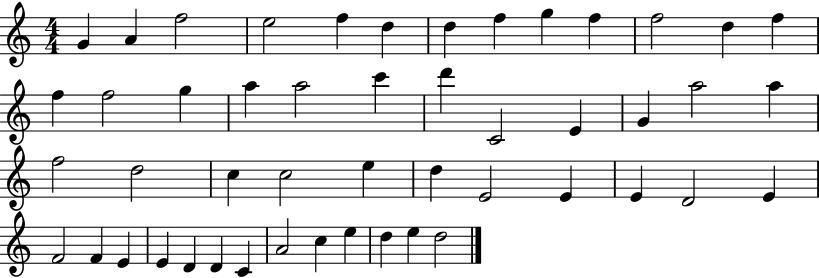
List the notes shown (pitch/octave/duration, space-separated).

G4/q A4/q F5/h E5/h F5/q D5/q D5/q F5/q G5/q F5/q F5/h D5/q F5/q F5/q F5/h G5/q A5/q A5/h C6/q D6/q C4/h E4/q G4/q A5/h A5/q F5/h D5/h C5/q C5/h E5/q D5/q E4/h E4/q E4/q D4/h E4/q F4/h F4/q E4/q E4/q D4/q D4/q C4/q A4/h C5/q E5/q D5/q E5/q D5/h